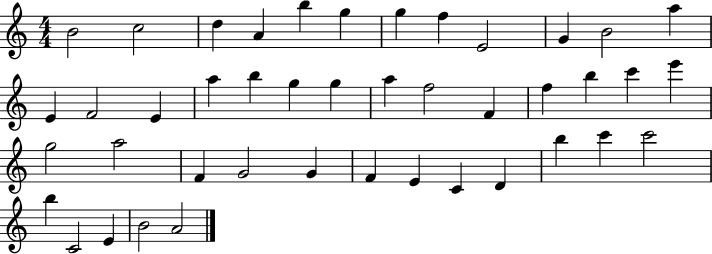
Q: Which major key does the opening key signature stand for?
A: C major